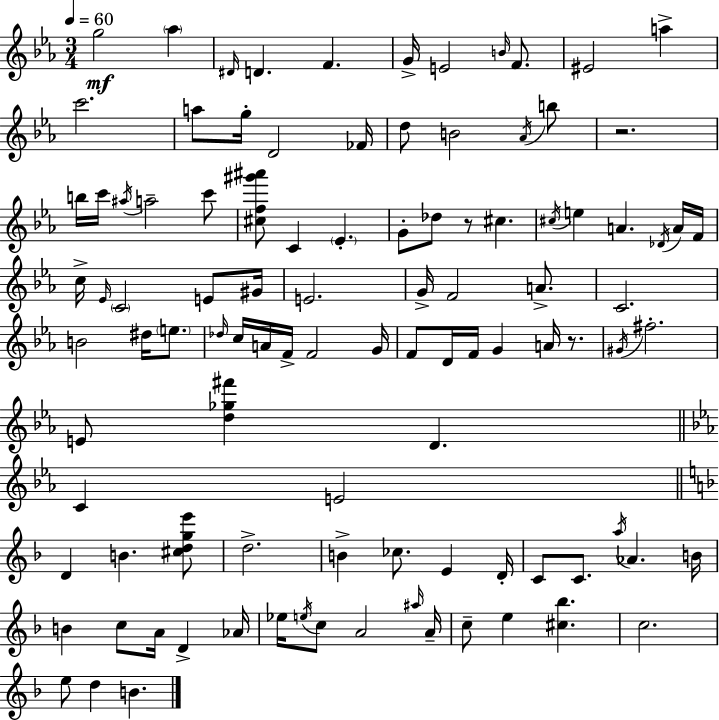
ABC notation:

X:1
T:
M:3/4
L:1/8
Q:1/4=60
K:Cm
!mf!g4 a2 | {^D/2} =D3 F3 | !accent!G/2 =E4 {=B/2} F3/2 | ^E4 !accent!=a2 |
c'6 | =a .g/2 D4 _F/2 | d =B4 {/A/2} =b | z6 |
=b/2 c'/2 {/^a/2} !tenuto!=a4 c' | [^cf^g'^a'] =C2 .E3 | .G _d z ^c3 | {/^c/2} =e2 =A3 {/_D/2} =A/2 F/2 |
!accent!c/2 {E/2} C4 =E ^G/2 | =E6 | !accent!G/2 F4 !accent!=A3/2 | C6 |
=B4 ^d/2 =e3/2 | {_d/2} c/2 =A/2 !accent!F/2 F4 G/2 | F D/2 F/2 G2 =A/2 z3/2 | {/^G/2} .^f6 |
=E [d_g^f']2 D3 ||
K:Cm
C2 =E4 ||
K:F
D2 =B3 [^cdge'] | !accent!d6 | !accent!=B2 _c3/2 E2 .D/2 | C C3/2 {/a/2} _A3 =B/2 |
=B2 c A/2 !accent!D2 _A/2 | _e/2 {/=e/2} c A4 {^a/2} !tenuto!=A/2 | !tenuto!c e2 [^cb]3 | c6 |
e d2 =B3 |]